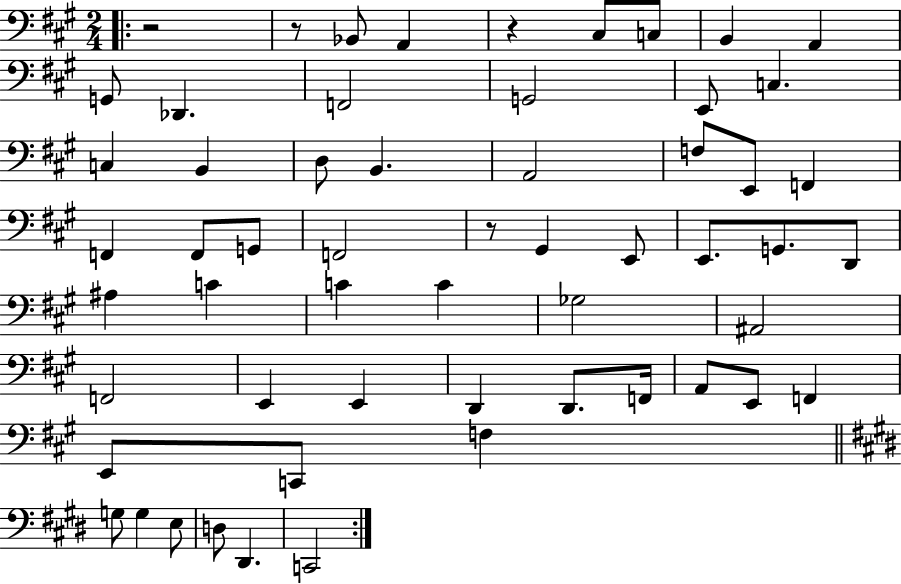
R/h R/e Bb2/e A2/q R/q C#3/e C3/e B2/q A2/q G2/e Db2/q. F2/h G2/h E2/e C3/q. C3/q B2/q D3/e B2/q. A2/h F3/e E2/e F2/q F2/q F2/e G2/e F2/h R/e G#2/q E2/e E2/e. G2/e. D2/e A#3/q C4/q C4/q C4/q Gb3/h A#2/h F2/h E2/q E2/q D2/q D2/e. F2/s A2/e E2/e F2/q E2/e C2/e F3/q G3/e G3/q E3/e D3/e D#2/q. C2/h